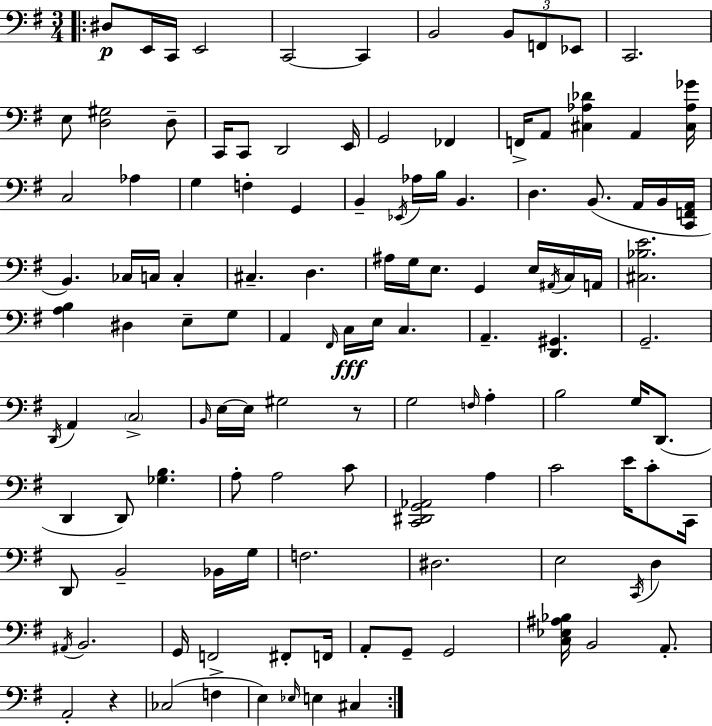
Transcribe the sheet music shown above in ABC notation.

X:1
T:
M:3/4
L:1/8
K:Em clef=bass
|: !p!^D, E,,/2 C,,/2 E,,4 | C,,4- C,,2 | B,,4 (3B,, =F,, _E,, | C,,6 |
E, [D,^G,]4 !tenuto!D, | C,,/2 C,, D,,4 E,,/2 | G,,4 _F,,2 | !accent!=F,,/2 A,, [^C,_A,_D]2 =A,,2 [^C,_A,_G]/2 |
C,4 _A,2 | G,2 .=F,2 G,,2 | !tenuto!B,,2 {/_E,,/2} _A,/2 B,/2 B,,3 | D,3 (B,,3/2 A,,/2 B,,/2 [C,,=F,,A,,]/2 |
B,,3) _C,/2 =C,/2 .=C,2 | !tenuto!^C,3 D,3 | ^A,/2 G,/2 E,3/2 G,,2 E,/2 {/^A,,/2} C,/2 =A,,/2 | [^C,_B,E]6 |
[A,B,]2 ^D,2 !tenuto!E, G, | A,,2 {F,,/2} !fff!C,/2 E,/2 C,3 | !tenuto!A,,3 [D,,^G,,]3 | !tenuto!G,,6 |
{/D,,/2} A,,2 !accent!C,4 | {B,,/2} E,/2- E,/2 ^G,4 z | G,4 {=F,/2} .A,2 | B,4 G,/2 (D,,3/2 |
D,,2 D,,) [_G,B,]3 | .A, A,4 C | [C,,^D,,G,,_A,,]4 =A,2 | C4 E/2 .C C,,/2 |
D,, !tenuto!B,,4 _B,,/2 G,/2 | =F,6 | ^D,6 | E,4 {/C,,/2} D,2 |
{/^A,,/2} B,,6 | G,,/2 =F,,4 .^F,, =F,,/2 | .A,, !tenuto!G,, G,,4 | [C,_E,^A,_B,]/2 =B,,4 .=A,,3/2 |
.A,,4 z2 | (_C,4 !accent!=F,2 | E,2) {_E,/2} =E,2 ^C,2 :|